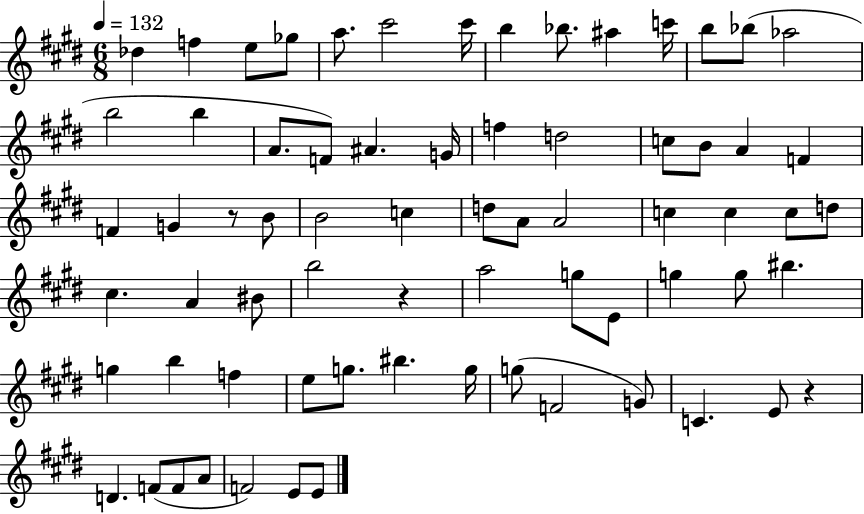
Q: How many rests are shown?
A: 3